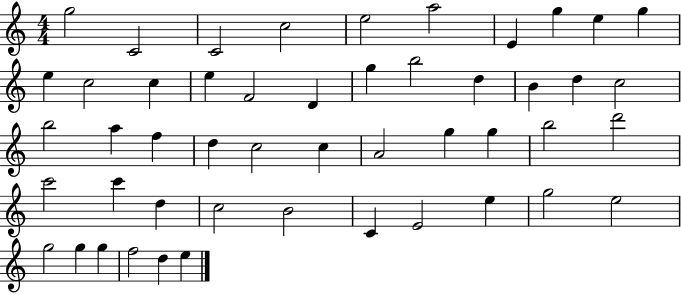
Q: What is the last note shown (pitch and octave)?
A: E5